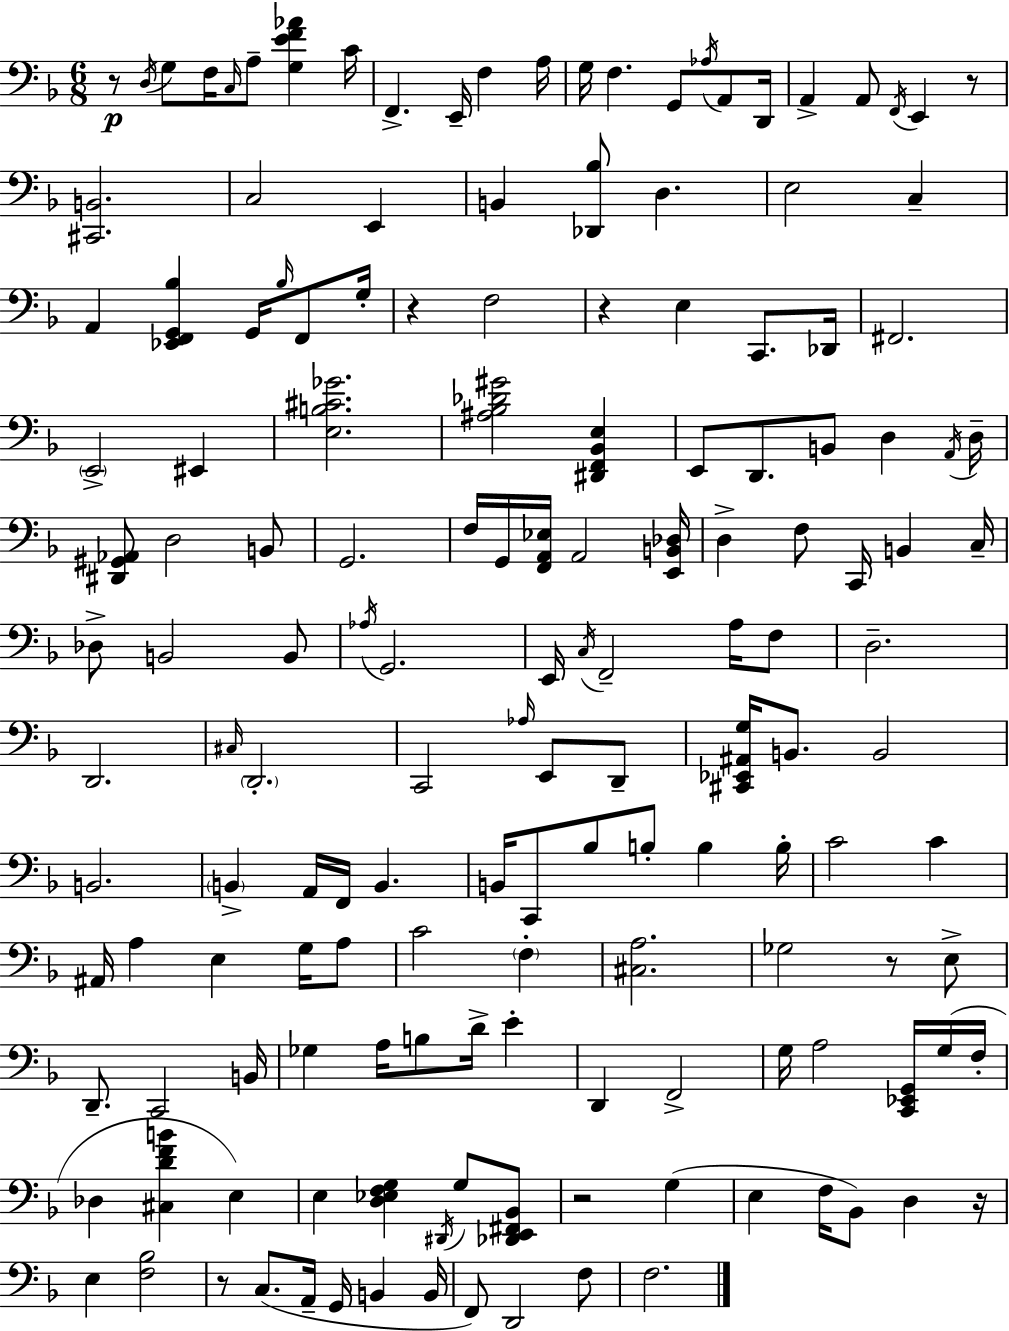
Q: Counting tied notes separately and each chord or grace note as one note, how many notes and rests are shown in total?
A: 156